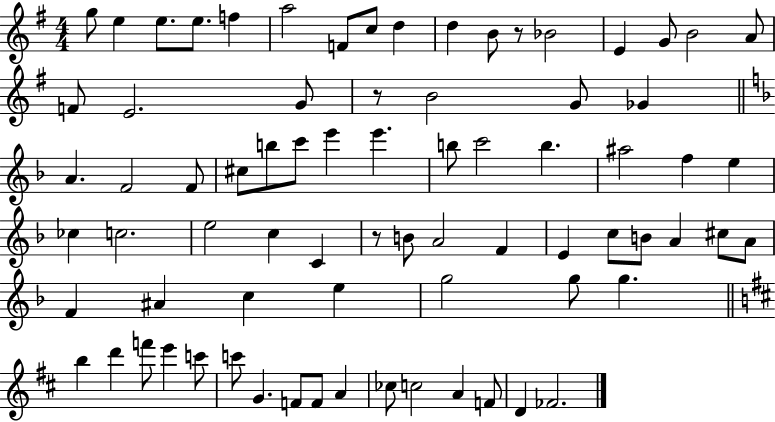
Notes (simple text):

G5/e E5/q E5/e. E5/e. F5/q A5/h F4/e C5/e D5/q D5/q B4/e R/e Bb4/h E4/q G4/e B4/h A4/e F4/e E4/h. G4/e R/e B4/h G4/e Gb4/q A4/q. F4/h F4/e C#5/e B5/e C6/e E6/q E6/q. B5/e C6/h B5/q. A#5/h F5/q E5/q Cb5/q C5/h. E5/h C5/q C4/q R/e B4/e A4/h F4/q E4/q C5/e B4/e A4/q C#5/e A4/e F4/q A#4/q C5/q E5/q G5/h G5/e G5/q. B5/q D6/q F6/e E6/q C6/e C6/e G4/q. F4/e F4/e A4/q Cb5/e C5/h A4/q F4/e D4/q Fb4/h.